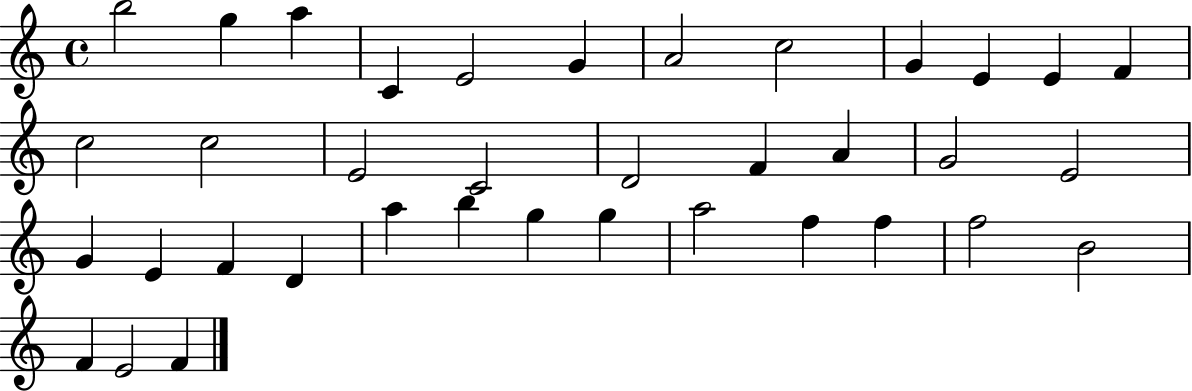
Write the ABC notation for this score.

X:1
T:
M:C
L:1/8
K:C
b4 g2 a2 | C2 E4 G2 | A4 c4 | G2 E2 E2 F2 |
c4 c4 | E4 C4 | D4 F2 A2 | G4 E4 |
G2 E2 F2 D2 | a2 b2 g2 g2 | a4 f2 f2 | f4 B4 |
F2 E4 F2 |]